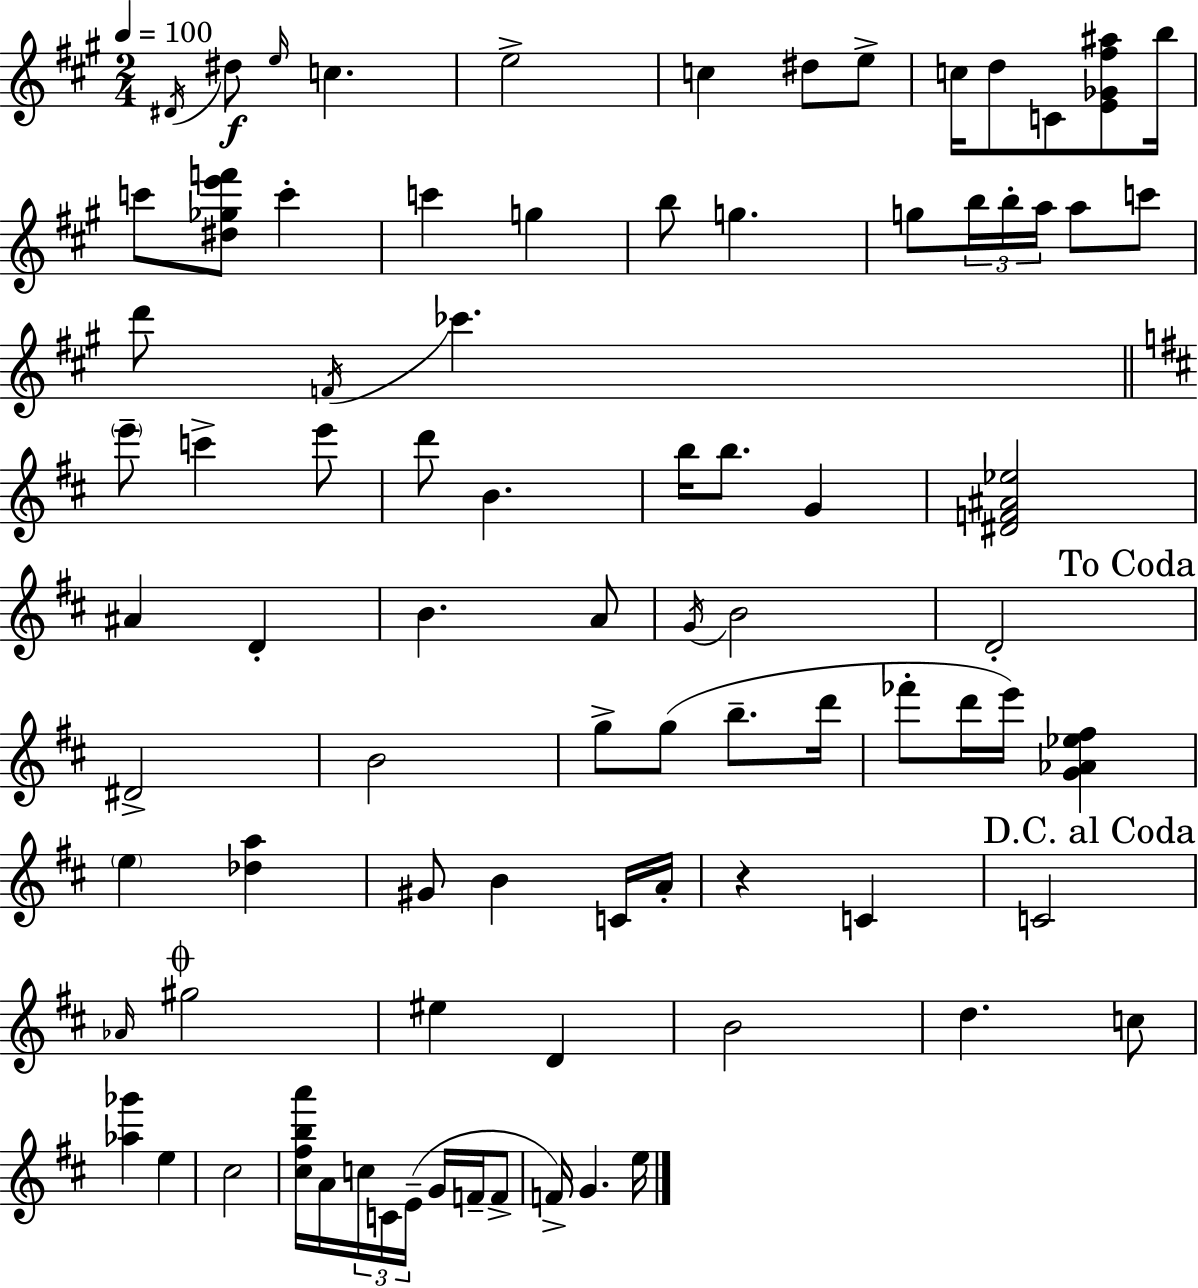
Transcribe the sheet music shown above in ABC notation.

X:1
T:
M:2/4
L:1/8
Q:1/4=100
K:A
{/^D/2} !f!^d {e/2} =c3 | !accent!e4 | =c2 ^d !accent!e | =c/2 d =C [E_Gf^a] b/2 |
=c' [^d_ge'=f'] .=c'2 | =c'2 =g2 | b =g3 | =g (3b/2 .b/2 a/2 a =c' |
d' {/=F/2} _c'3 ||
K:D
!tenuto!e' !accent!=c'2 e' | d' B3 | b/2 b3/2 G2 | [^D=F^A_e]4 |
^A2 .D2 | B3 A | {/G/2} B4 | .D4 "^To Coda"|
!accent!^D4 | B4 | !accent!g (g !tenuto!b3/2 d'/2 | ._f' d'/2 e'/2) [G_A_e^f]2 |
e2 [_da]2 | ^G B2 =C/2 .A/2 | z2 =C2 | =C4 "^D.C. al Coda"|
{_A/2} !coda!^g4 | ^e2 D2 | B4 | d3 =c |
[_a_g']2 e2 | c4 | [cfba']/2 A/2 (3=c/2 =C/2 (!tenuto!E/2 G/2 !tenuto!=F/2 !accent!=F | !accent!=F/2) G3 e/2 |]